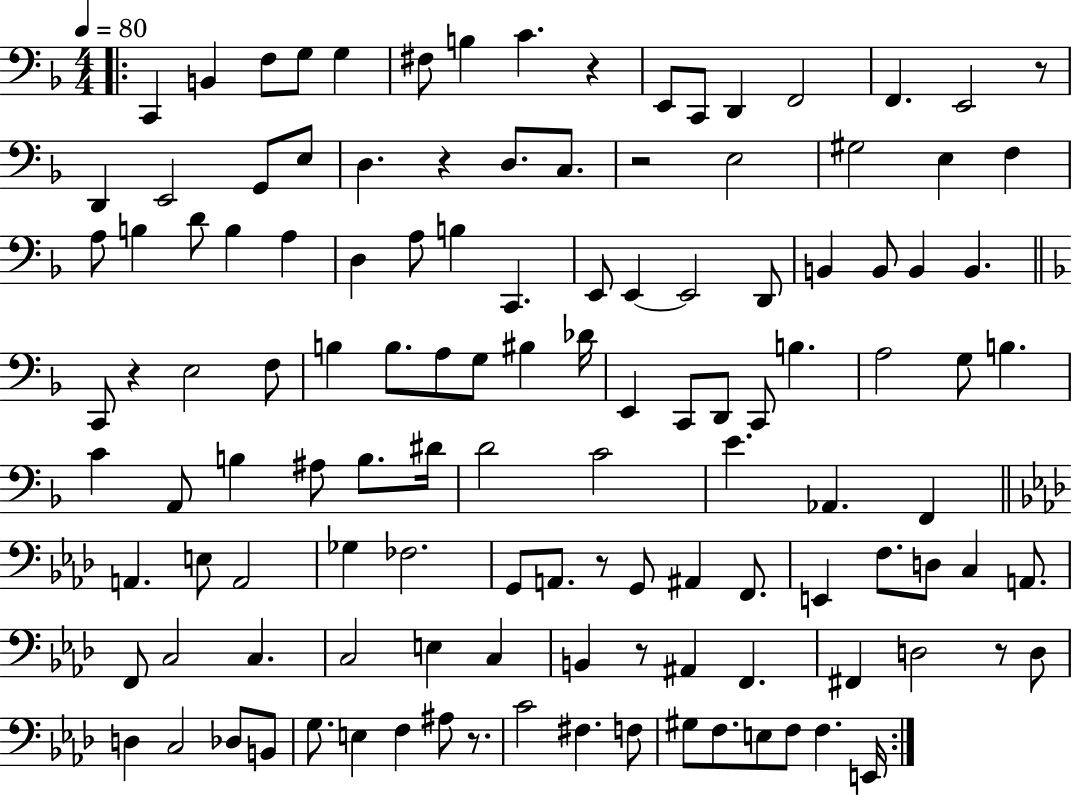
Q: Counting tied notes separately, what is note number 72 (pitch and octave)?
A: E3